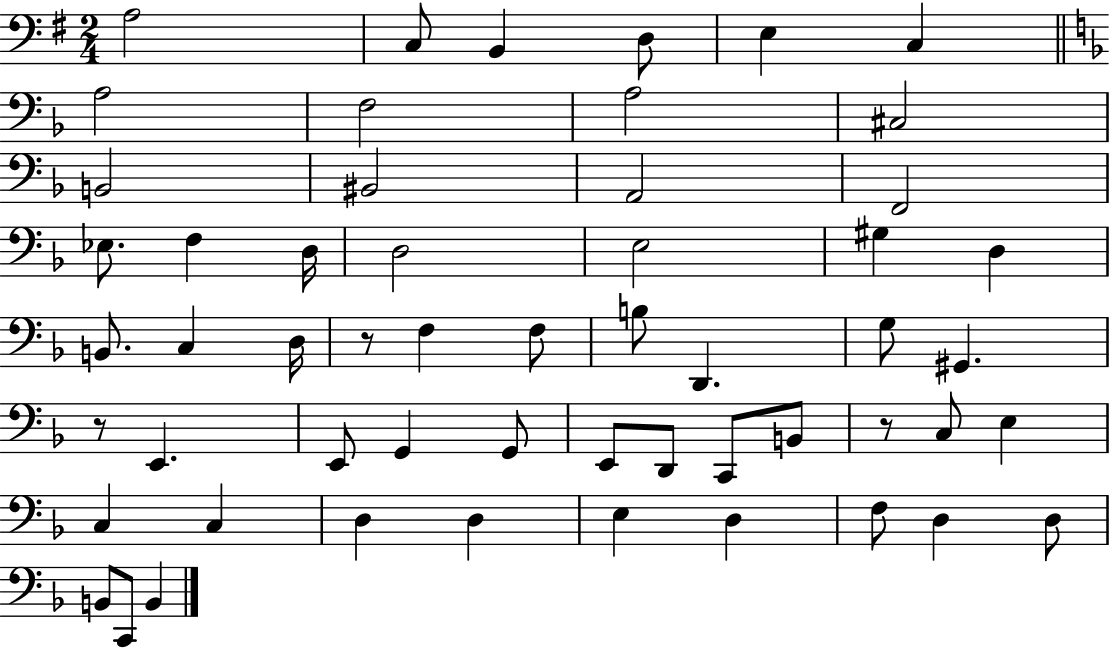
A3/h C3/e B2/q D3/e E3/q C3/q A3/h F3/h A3/h C#3/h B2/h B#2/h A2/h F2/h Eb3/e. F3/q D3/s D3/h E3/h G#3/q D3/q B2/e. C3/q D3/s R/e F3/q F3/e B3/e D2/q. G3/e G#2/q. R/e E2/q. E2/e G2/q G2/e E2/e D2/e C2/e B2/e R/e C3/e E3/q C3/q C3/q D3/q D3/q E3/q D3/q F3/e D3/q D3/e B2/e C2/e B2/q